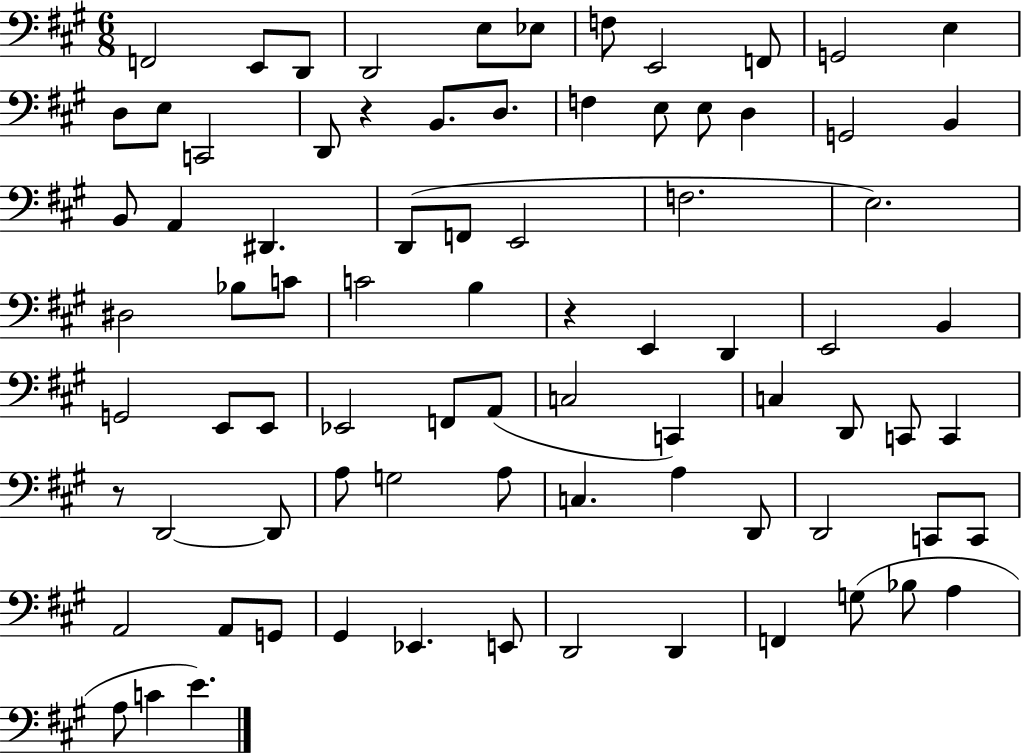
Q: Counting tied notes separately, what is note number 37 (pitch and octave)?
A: E2